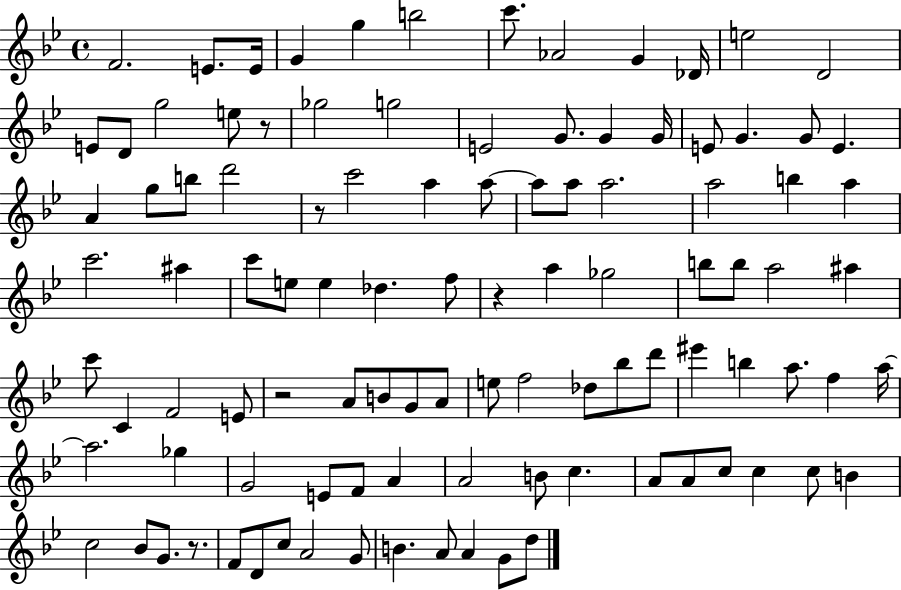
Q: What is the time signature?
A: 4/4